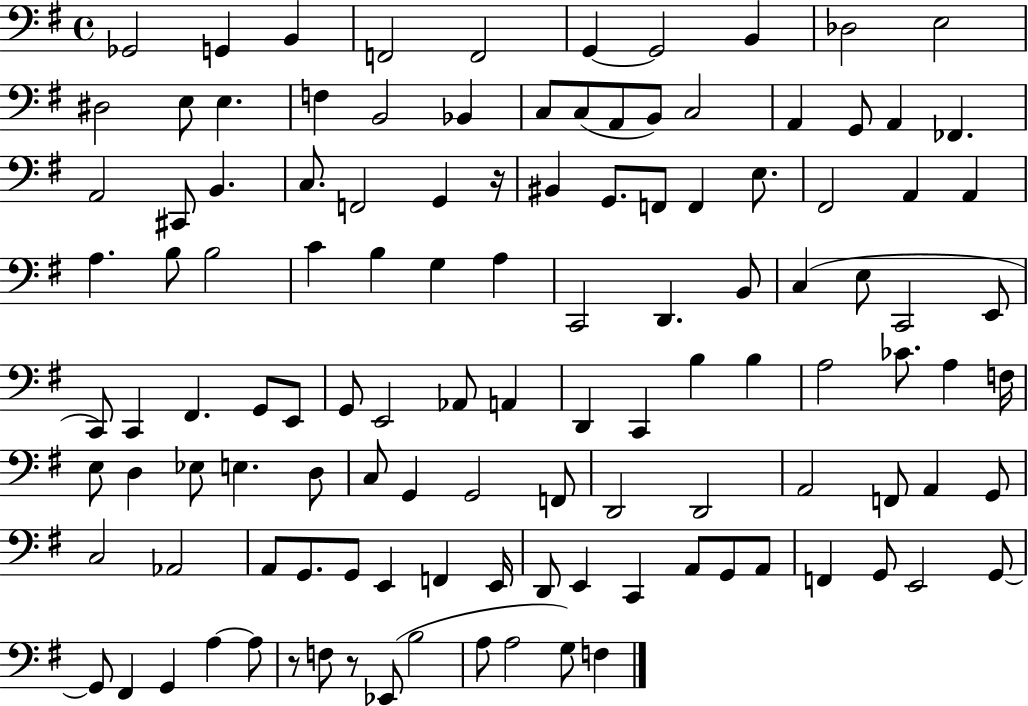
Gb2/h G2/q B2/q F2/h F2/h G2/q G2/h B2/q Db3/h E3/h D#3/h E3/e E3/q. F3/q B2/h Bb2/q C3/e C3/e A2/e B2/e C3/h A2/q G2/e A2/q Fb2/q. A2/h C#2/e B2/q. C3/e. F2/h G2/q R/s B#2/q G2/e. F2/e F2/q E3/e. F#2/h A2/q A2/q A3/q. B3/e B3/h C4/q B3/q G3/q A3/q C2/h D2/q. B2/e C3/q E3/e C2/h E2/e C2/e C2/q F#2/q. G2/e E2/e G2/e E2/h Ab2/e A2/q D2/q C2/q B3/q B3/q A3/h Cb4/e. A3/q F3/s E3/e D3/q Eb3/e E3/q. D3/e C3/e G2/q G2/h F2/e D2/h D2/h A2/h F2/e A2/q G2/e C3/h Ab2/h A2/e G2/e. G2/e E2/q F2/q E2/s D2/e E2/q C2/q A2/e G2/e A2/e F2/q G2/e E2/h G2/e G2/e F#2/q G2/q A3/q A3/e R/e F3/e R/e Eb2/e B3/h A3/e A3/h G3/e F3/q